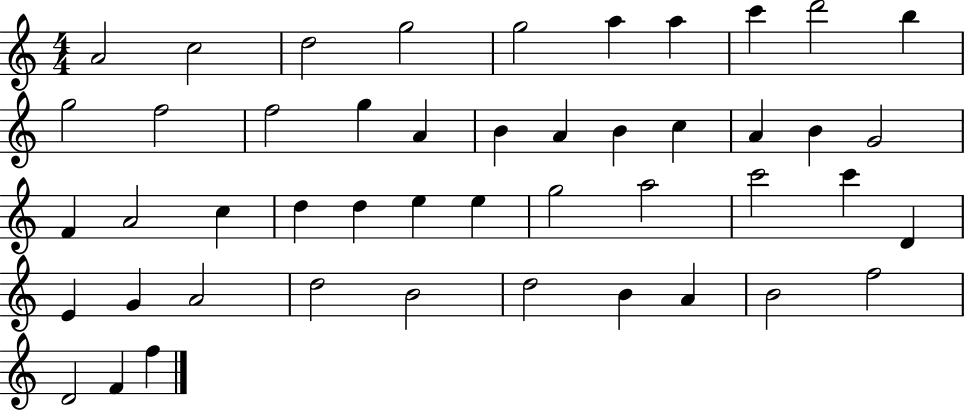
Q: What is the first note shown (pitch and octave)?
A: A4